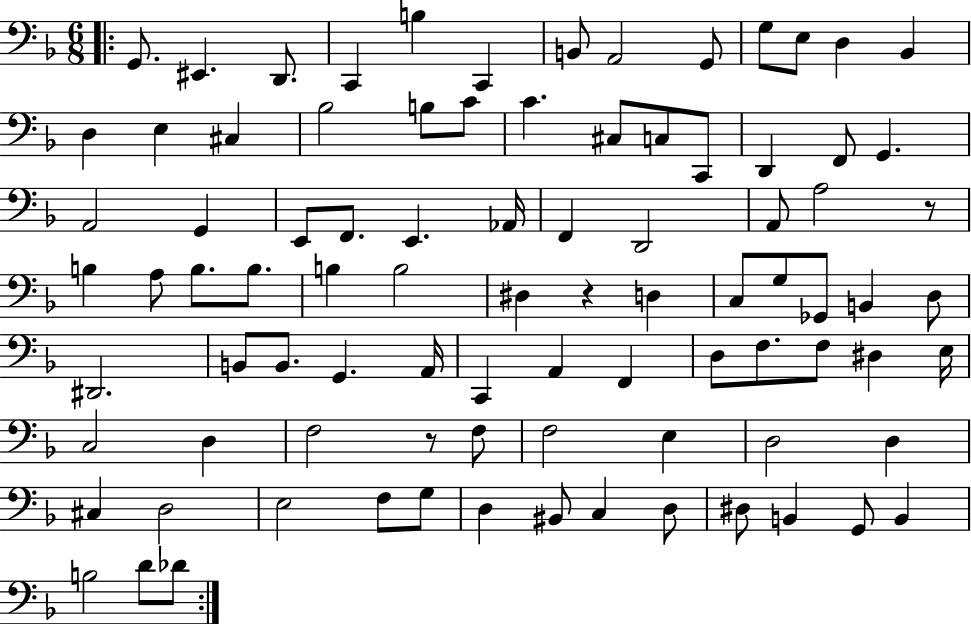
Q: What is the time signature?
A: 6/8